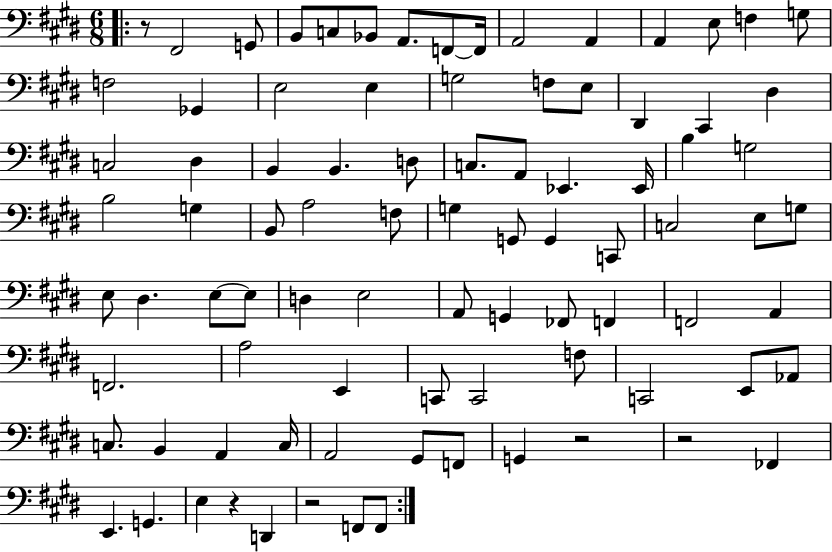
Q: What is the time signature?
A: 6/8